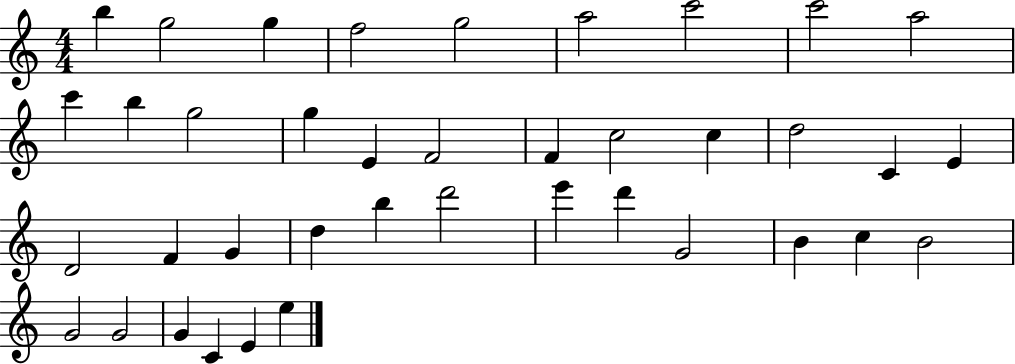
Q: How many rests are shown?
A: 0